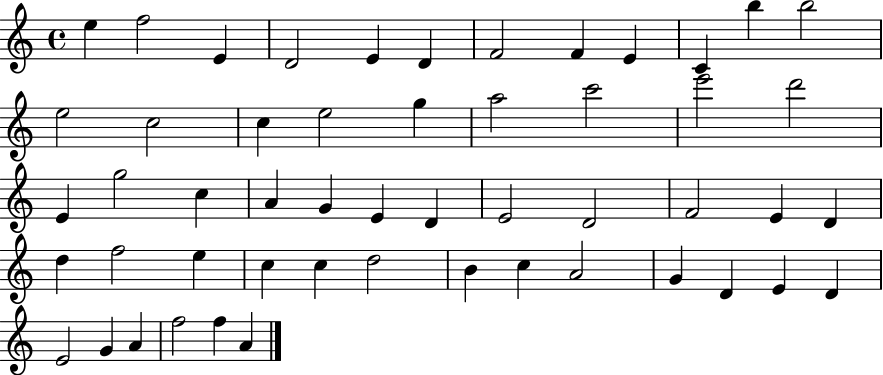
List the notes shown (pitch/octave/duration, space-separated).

E5/q F5/h E4/q D4/h E4/q D4/q F4/h F4/q E4/q C4/q B5/q B5/h E5/h C5/h C5/q E5/h G5/q A5/h C6/h E6/h D6/h E4/q G5/h C5/q A4/q G4/q E4/q D4/q E4/h D4/h F4/h E4/q D4/q D5/q F5/h E5/q C5/q C5/q D5/h B4/q C5/q A4/h G4/q D4/q E4/q D4/q E4/h G4/q A4/q F5/h F5/q A4/q